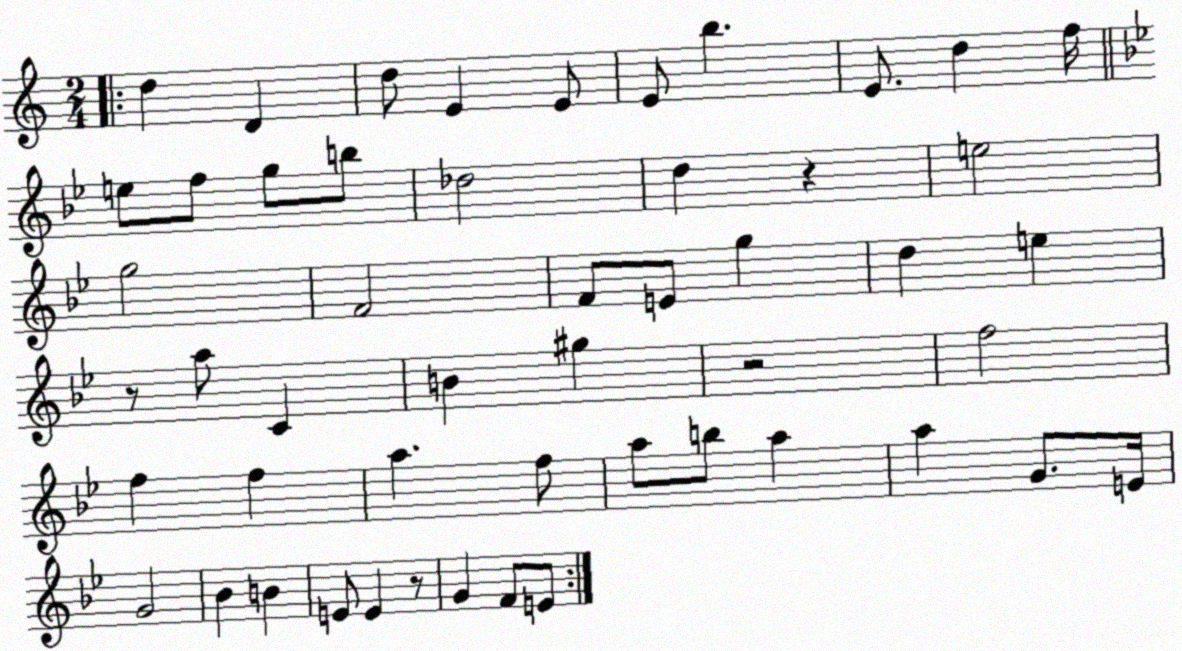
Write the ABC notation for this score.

X:1
T:
M:2/4
L:1/8
K:C
|: d2 D2 | d E2 E | E b3 | E3/2 d2 f/2 ||
K:Bb
=e f g =b | _d4 | d2 z2 | =e4 |
g4 | F4 | F =E g2 | d2 =e2 |
z a C2 | =B2 ^g2 | z4 | f4 |
f2 f2 | a3 f | a =b a2 | a2 G3/2 =E/2 |
G4 | B2 =B2 | =E =E2 z | G2 F =E :|